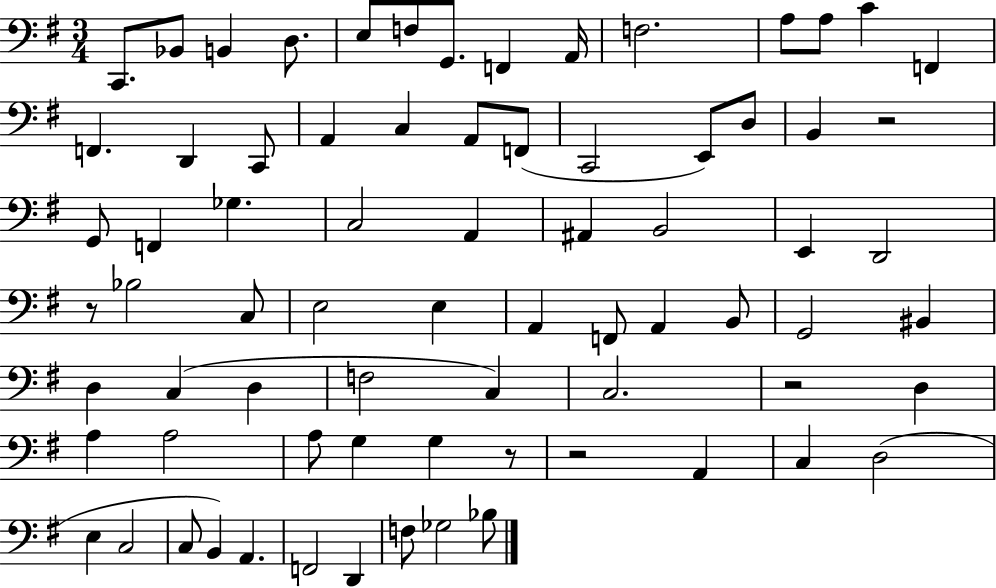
X:1
T:
M:3/4
L:1/8
K:G clef=bass
C,,3/2 _B,, =B,,2 D,3/2 | E, =F, G,,3/2 =F,,2 A,,/2 | =F,6 | A, A, C2 =F,,2 |
=F,,3 D,,2 C,, | A,,2 C,2 A,, (=F,, | C,,4 E,,) D, | B,,2 z4 |
G,, =F,,2 _G,3 | C,4 A,,2 | ^A,,2 B,,4 | E,,2 D,,4 |
z _B,4 C, | E,4 E,2 | A,,2 =F,, A,,2 B,, | G,,4 ^B,,2 |
D,2 (C,2 D,2 | =F,4 C,2) | C,6 | z4 D,2 |
A,2 A,4 | A, G,2 G,2 z | z4 A,,2 | C,2 (D,4 |
E,2 C,4 | C, B,,2) A,,3 | =F,,4 D,,2 | =F, _G,4 _B, |]